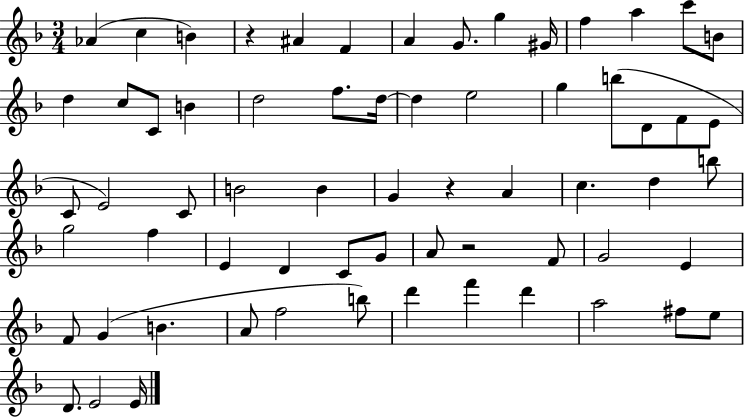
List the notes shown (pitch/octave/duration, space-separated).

Ab4/q C5/q B4/q R/q A#4/q F4/q A4/q G4/e. G5/q G#4/s F5/q A5/q C6/e B4/e D5/q C5/e C4/e B4/q D5/h F5/e. D5/s D5/q E5/h G5/q B5/e D4/e F4/e E4/e C4/e E4/h C4/e B4/h B4/q G4/q R/q A4/q C5/q. D5/q B5/e G5/h F5/q E4/q D4/q C4/e G4/e A4/e R/h F4/e G4/h E4/q F4/e G4/q B4/q. A4/e F5/h B5/e D6/q F6/q D6/q A5/h F#5/e E5/e D4/e. E4/h E4/s